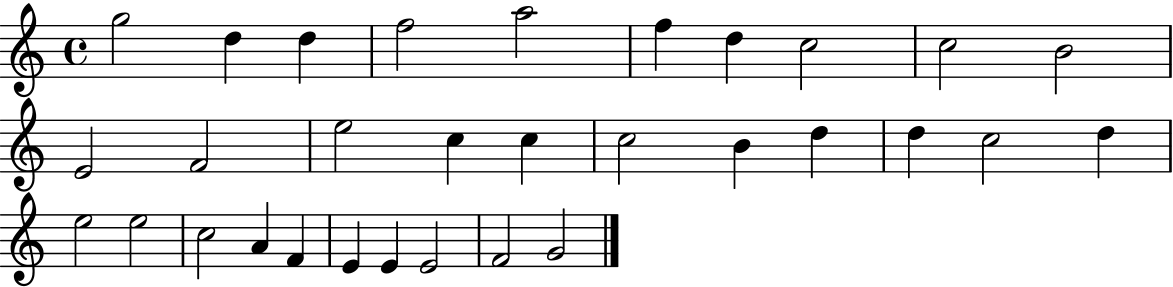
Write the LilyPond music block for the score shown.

{
  \clef treble
  \time 4/4
  \defaultTimeSignature
  \key c \major
  g''2 d''4 d''4 | f''2 a''2 | f''4 d''4 c''2 | c''2 b'2 | \break e'2 f'2 | e''2 c''4 c''4 | c''2 b'4 d''4 | d''4 c''2 d''4 | \break e''2 e''2 | c''2 a'4 f'4 | e'4 e'4 e'2 | f'2 g'2 | \break \bar "|."
}